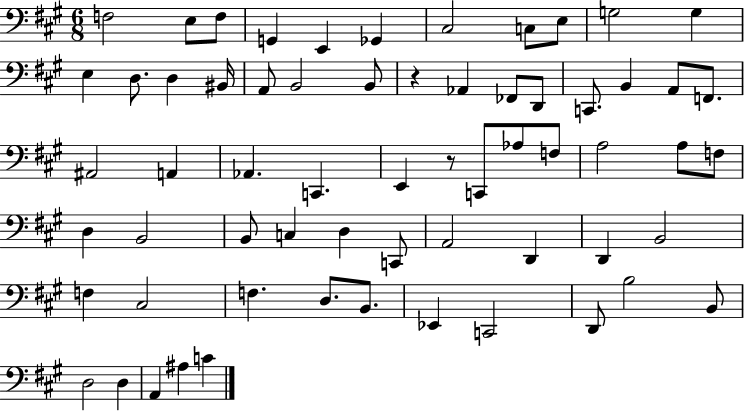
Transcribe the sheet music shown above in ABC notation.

X:1
T:
M:6/8
L:1/8
K:A clef=bass
=F,4 E, =F, | =G,,2 E,,2 _G,,2 | C,4 =C, E, | =G,4 =G,2 |
E,2 D,3/2 D,2 ^B,,/2 | A,, B,,4 B,, | z2 _A,,2 _F,, D,, | =C,,3/2 B,,2 A,, =F,,3/2 |
^A,,4 =A,,2 | _A,,3 =C,,3 | E,,2 z =C,, _A, =F, | A,4 A, =F, |
D,2 B,,4 | B,, =C,2 D,2 =C,, | A,,4 D,,2 | D,,2 B,,4 |
=F,2 C,4 | =F,3 D,3/2 B,,3/2 | _E,,2 =C,,4 | D,, B,4 B,, |
D,4 D,2 | A,,2 ^A,2 =C2 |]